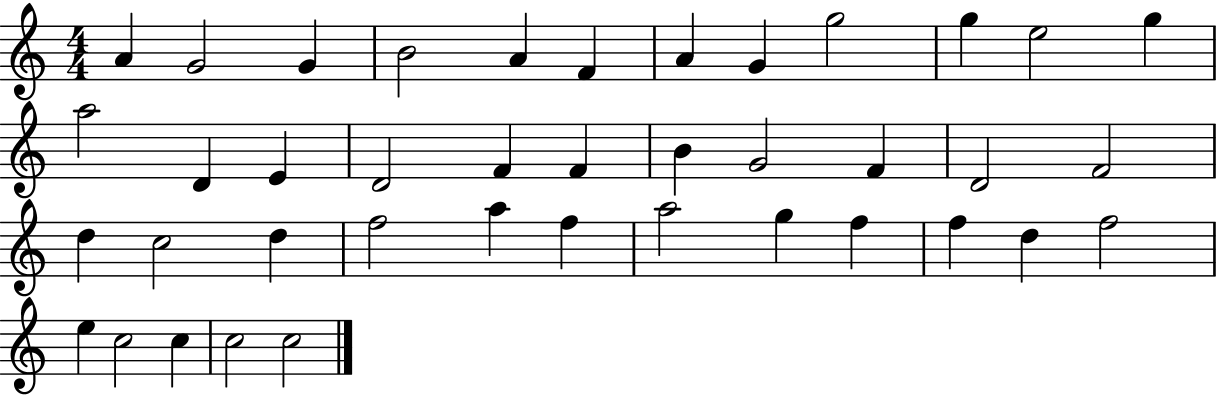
{
  \clef treble
  \numericTimeSignature
  \time 4/4
  \key c \major
  a'4 g'2 g'4 | b'2 a'4 f'4 | a'4 g'4 g''2 | g''4 e''2 g''4 | \break a''2 d'4 e'4 | d'2 f'4 f'4 | b'4 g'2 f'4 | d'2 f'2 | \break d''4 c''2 d''4 | f''2 a''4 f''4 | a''2 g''4 f''4 | f''4 d''4 f''2 | \break e''4 c''2 c''4 | c''2 c''2 | \bar "|."
}